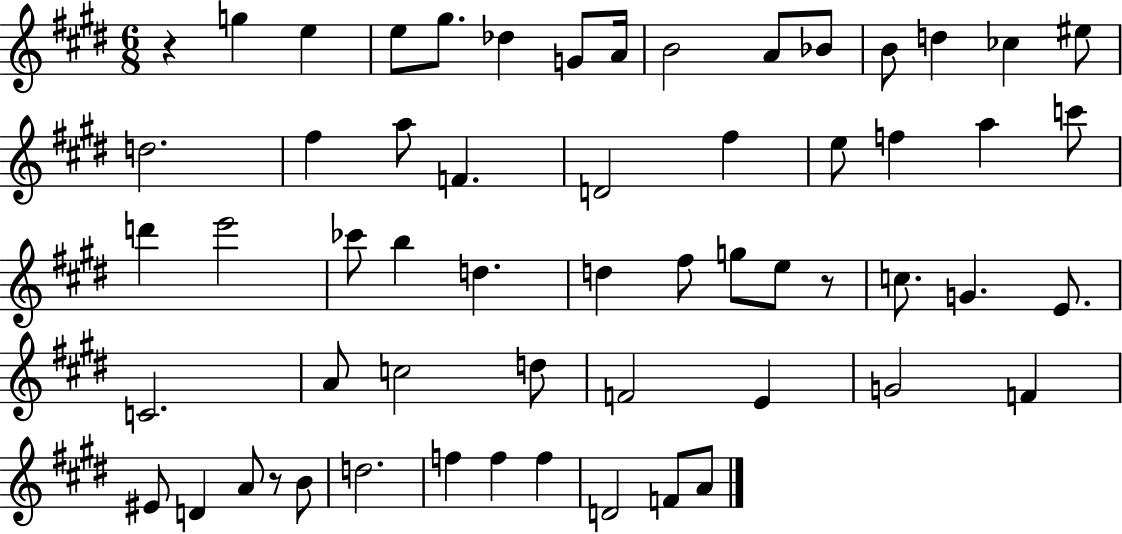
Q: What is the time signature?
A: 6/8